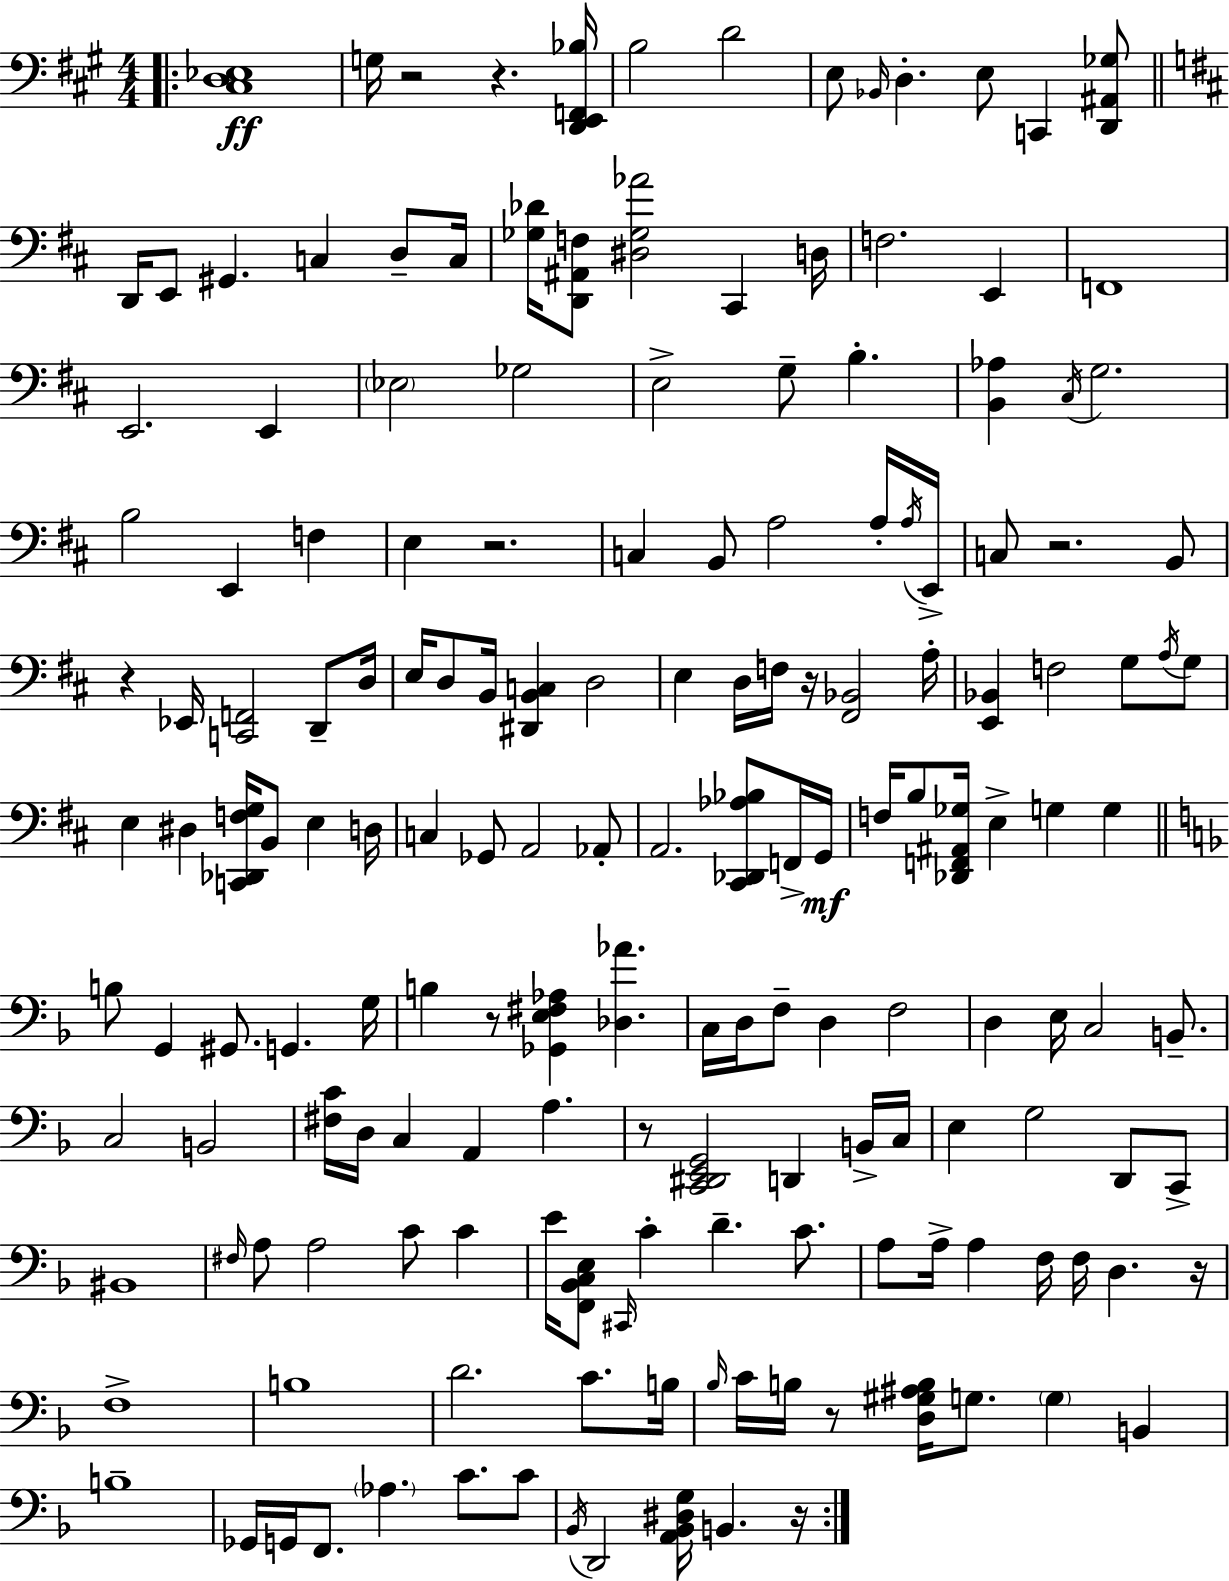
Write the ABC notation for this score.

X:1
T:
M:4/4
L:1/8
K:A clef=bass
|: !ff![C,D,_E,]8 | =G,/2 z4 z3 [D,,E,,=F,,_B,]/2 | B,4 D4 | E, {_B,,/2} .D,3 E, =C,,2 [D,,^A,,_G,] ||
K:Bm clef=bass
D,,/2 E,, ^G,,3 =C,2 !tenuto!D, =C,/2 | [_G,_D]/2 [=D,,^A,,=F,] [^D,_G,_A]4 C,,2 =D,/2 | =F,6 E,,2 | =F,,8 |
E,,6 E,,2 | _E,4 _G,4 | !accent!E,4 !tenuto!G, .B,3 | [B,,_A,]2 {/C,/2} G,6 |
B,4 E,,2 =F,2 | E,2 z6 | =C,2 B,, A,4 .A,/2 {/A,/2} !accent!E,,/2 | =C, z6 B,, |
z2 _E,,/2 [=C,,=F,,]4 !tenuto!D,, D,/2 | E,/2 D, B,,/2 [^D,,B,,=C,]2 =D,4 | E,2 D,/2 =F,/2 z/2 [^F,,_B,,]4 .A,/2 | [E,,_B,,]2 =F,4 G, {/A,/2} G, |
E,2 ^D,2 [=C,,_D,,=F,G,]/2 B,, E,2 =D,/2 | =C,2 _G,, A,,4 ._A,, | A,,6 [C,,_D,,_A,_B,] !accent!=F,,/2 !mf!G,,/2 | =F,/2 B, [_D,,=F,,^A,,_G,]/2 !accent!E,2 =G,2 =G,2 ||
K:F clef=bass
=B, G,,2 ^G,,3/2 =G,,3 =G,/2 | =B,2 z [_G,,E,^F,_A,]2 [_D,_A]3 | C,/2 D,/2 !tenuto!F, D,2 F,4 | D,2 E,/2 C,4 !tenuto!=B,,3/2 |
C,4 =B,,4 | [^F,C]/2 D,/2 C,2 A,,2 A,3 | z [C,,^D,,E,,G,,]4 =D,,2 !accent!=B,,/2 C,/2 | E,2 G,4 D,, !accent!C,, |
^B,,8 | {^F,/2} A, A,4 C C2 | E/2 [F,,B,,C,E,] {^C,,/2} .=C2 !tenuto!D3 =C3/2 | A, !accent!A,/2 A,2 F,/2 F,/2 D,3 z/2 |
!accent!F,8 | =B,8 | D6 C3/2 =B,/2 | {B,/2} C/2 =B,/2 z [D,^G,^A,=B,]/2 =G,3/2 =G,2 =B,,2 |
!tenuto!=B,8 | _G,,/2 =G,,/2 F,,3/2 _A,3 C3/2 C | {/B,,/2} D,,4 [A,,B,,^D,G,]/2 =B,,3 z/2 :|